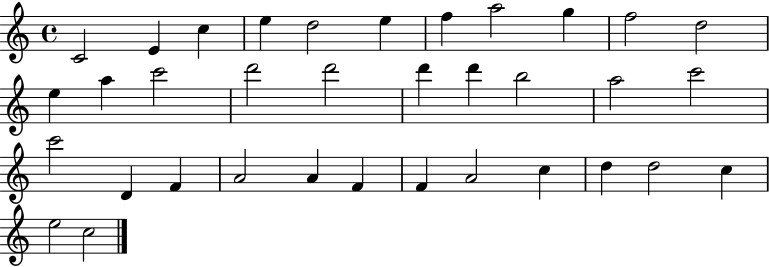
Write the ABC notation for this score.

X:1
T:
M:C
L:1/8
K:C
C4 E2 c2 | e2 d4 e2 | f2 a4 g2 | f4 d4 |
e2 a2 c'4 | d'4 d'4 | d'2 d'2 b4 | a4 c'4 |
c'4 D2 F2 | A4 A2 F2 | F2 A4 c2 | d2 d4 c2 |
e4 c4 |]